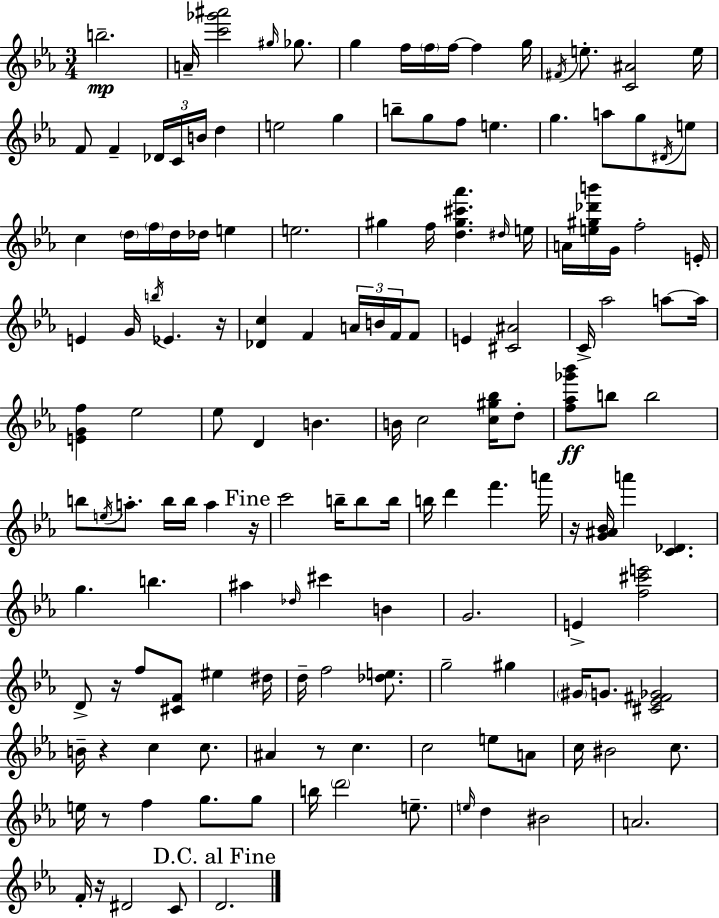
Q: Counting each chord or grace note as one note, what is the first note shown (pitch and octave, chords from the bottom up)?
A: B5